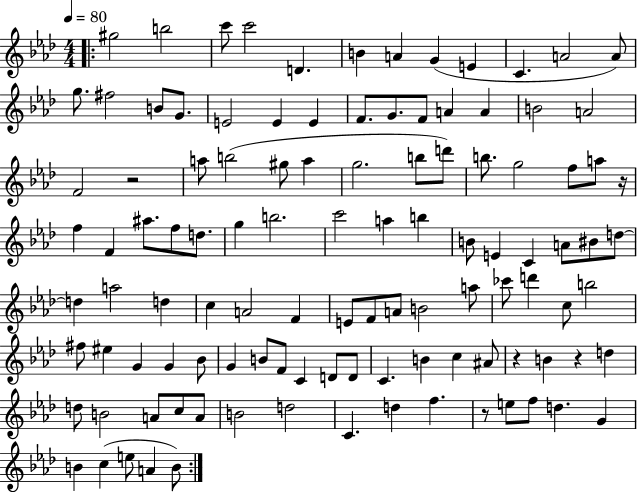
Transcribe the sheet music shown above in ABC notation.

X:1
T:
M:4/4
L:1/8
Q:1/4=80
K:Ab
|: ^g4 =b4 | c' c'4 =D3 | =B2 =A2 (G2 =E2 | C3 =A4 =A) |
g3/2 ^f4 =B G3/2 | =E4 =E2 =E2 | F3/2 G3/2 F =A2 =A2 | =B4 =A4 |
F4 z4 | =a (=b4 ^g =a2 | g6 =b =d') | =b3/2 g4 f =a z/2 |
f2 F2 ^a3/2 f =d3/2 | g2 =b6 | c'4 =a2 =b2 | =B =E2 C2 =A ^B =d- |
=d2 =a4 =d2 | c2 =A4 F2 | =E F =A =B4 =a | _c' =d'2 =c =b4 |
^f ^e2 G2 G2 B | G2 =B F C2 =D =D | C3 =B2 c2 ^A | z2 =B2 z2 =d2 |
=d =B4 =A c =A | =B4 =d4 | C3 =d2 f3 | z =e f =d3 G2 |
=B2 (c2 =e =A2 =B) :|